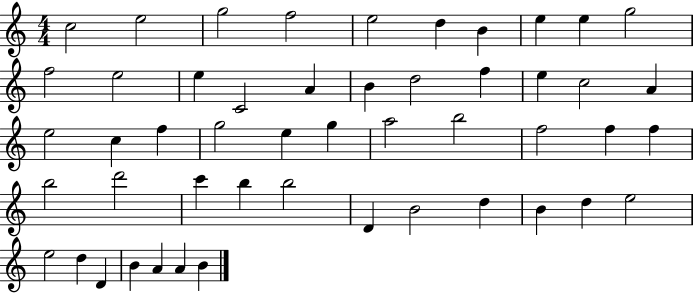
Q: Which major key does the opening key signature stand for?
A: C major